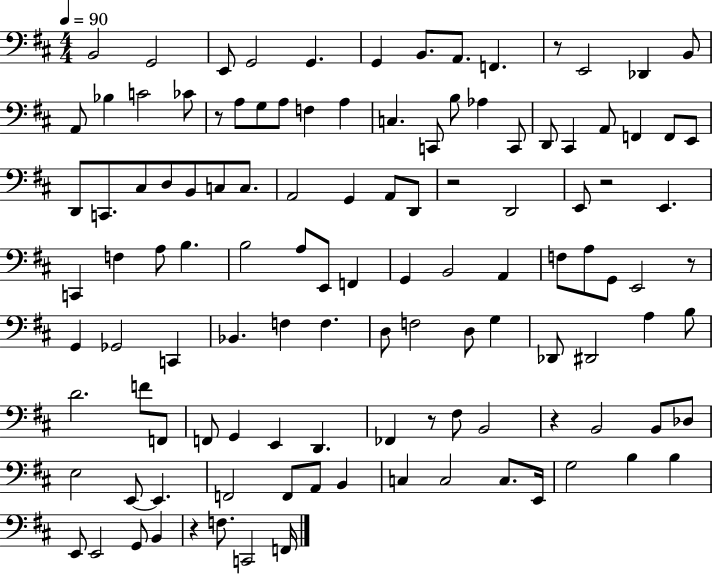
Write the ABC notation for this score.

X:1
T:
M:4/4
L:1/8
Q:1/4=90
K:D clef=bass
B,,4 G,,4 | E,, G,,4 G,,3 | G,,2 B,,3/2 A,,3/2 =F,,3 | z E,,4 _D,,2 B,, |
A,, _B,2 =C4 _C | z A, G, A, =F,2 A,2 | =C,3 =C,, B, _A,2 =C,, | D,, C,,2 A,, =F,,2 =F,, E,, |
D,, =C,,3/2 ^C, D, B,, =C, =C,3/2 | A,,4 G,,2 A,, D,, | z4 D,,4 | E,, z4 E,,3 |
=C,,2 =F,2 A, B,3 | B,4 A, E,, =F,,2 | G,,2 B,,4 A,,2 | =F, A, G,, E,,4 z |
G,,2 _G,,4 =C,,2 | _B,,3 =F,2 =F,3 | D, =F,4 D, G,2 | _D,, ^D,,4 A,2 B, |
D6 =F =F,, | =F,, G,,2 E,,2 D,,3 | _F,,2 z ^F, B,,4 | z2 B,,4 B,, _D, |
E,4 E,,- E,,3 | =F,,4 =F,, A,, B,,2 | =C,2 =C,4 =C,3/2 E,,/2 | G,4 B,2 B,2 |
E,, E,,4 G,, B,,2 | z2 =F,3/2 =C,,4 =F,,/2 |]